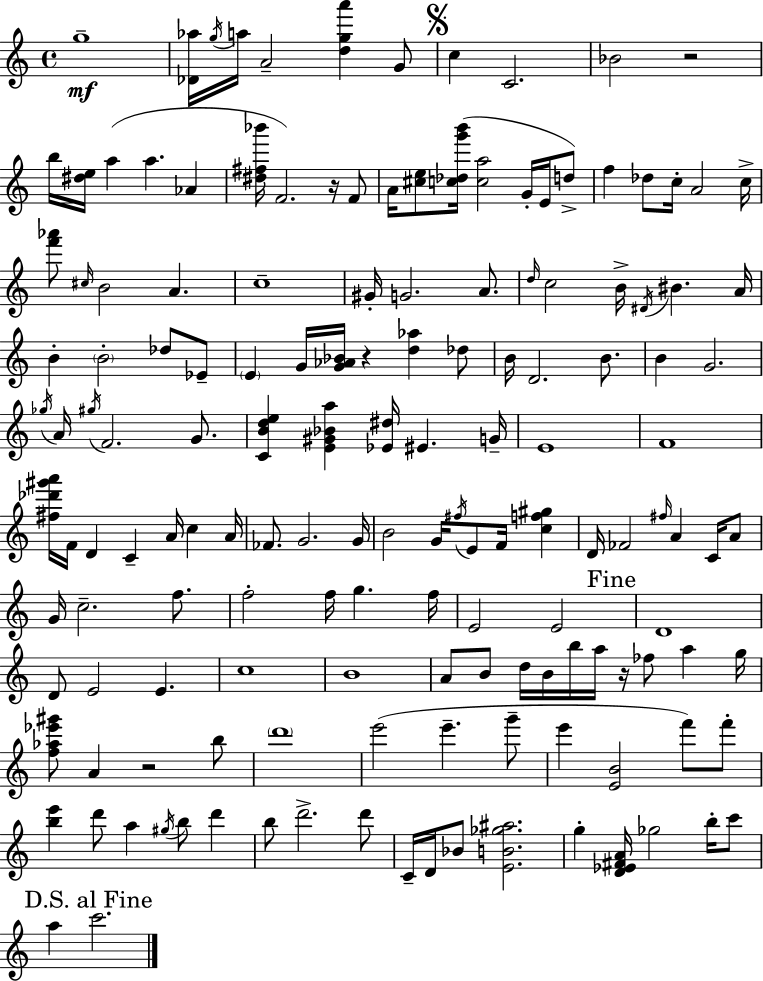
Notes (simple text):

G5/w [Db4,Ab5]/s {G5/s} A5/s A4/h [D5,G5,A6]/q G4/e C5/q C4/h. Bb4/h R/h B5/s [D#5,E5]/s A5/q A5/q. Ab4/q [D#5,F#5,Bb6]/s F4/h. R/s F4/e A4/s [C#5,E5]/e [C5,Db5,G6,B6]/s [C5,A5]/h G4/s E4/s D5/e F5/q Db5/e C5/s A4/h C5/s [F6,Ab6]/e {C#5/s} B4/h A4/q. C5/w G#4/s G4/h. A4/e. {D5/s} C5/h B4/s {D#4/s} B#4/q. A4/s B4/q B4/h Db5/e Eb4/e E4/q G4/s [G4,Ab4,Bb4]/s R/q [D5,Ab5]/q Db5/e B4/s D4/h. B4/e. B4/q G4/h. {Gb5/s} A4/s {G#5/s} F4/h. G4/e. [C4,B4,D5,E5]/q [E4,G#4,Bb4,A5]/q [Eb4,D#5]/s E#4/q. G4/s E4/w F4/w [F#5,Db6,G#6,A6]/s F4/s D4/q C4/q A4/s C5/q A4/s Fb4/e. G4/h. G4/s B4/h G4/s {F#5/s} E4/e F4/s [C5,F5,G#5]/q D4/s Fb4/h {F#5/s} A4/q C4/s A4/e G4/s C5/h. F5/e. F5/h F5/s G5/q. F5/s E4/h E4/h D4/w D4/e E4/h E4/q. C5/w B4/w A4/e B4/e D5/s B4/s B5/s A5/s R/s Fb5/e A5/q G5/s [F5,Ab5,Eb6,G#6]/e A4/q R/h B5/e D6/w E6/h E6/q. G6/e E6/q [E4,B4]/h F6/e F6/e [B5,E6]/q D6/e A5/q {G#5/s} B5/e D6/q B5/e D6/h. D6/e C4/s D4/s Bb4/e [E4,B4,Gb5,A#5]/h. G5/q [D4,Eb4,F#4,A4]/s Gb5/h B5/s C6/e A5/q C6/h.